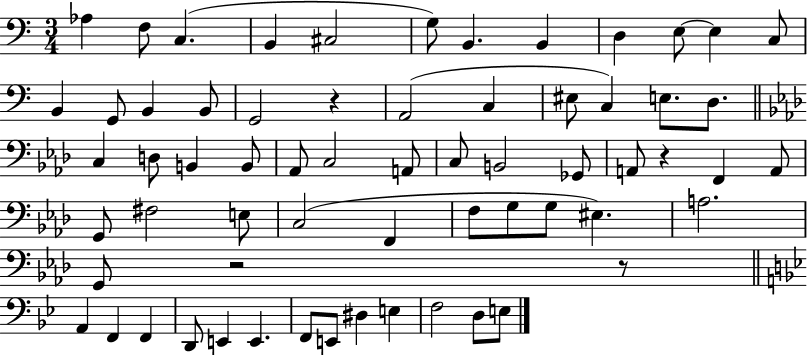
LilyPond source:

{
  \clef bass
  \numericTimeSignature
  \time 3/4
  \key c \major
  aes4 f8 c4.( | b,4 cis2 | g8) b,4. b,4 | d4 e8~ e4 c8 | \break b,4 g,8 b,4 b,8 | g,2 r4 | a,2( c4 | eis8 c4) e8. d8. | \break \bar "||" \break \key aes \major c4 d8 b,4 b,8 | aes,8 c2 a,8 | c8 b,2 ges,8 | a,8 r4 f,4 a,8 | \break g,8 fis2 e8 | c2( f,4 | f8 g8 g8 eis4.) | a2. | \break g,8 r2 r8 | \bar "||" \break \key bes \major a,4 f,4 f,4 | d,8 e,4 e,4. | f,8 e,8 dis4 e4 | f2 d8 e8 | \break \bar "|."
}